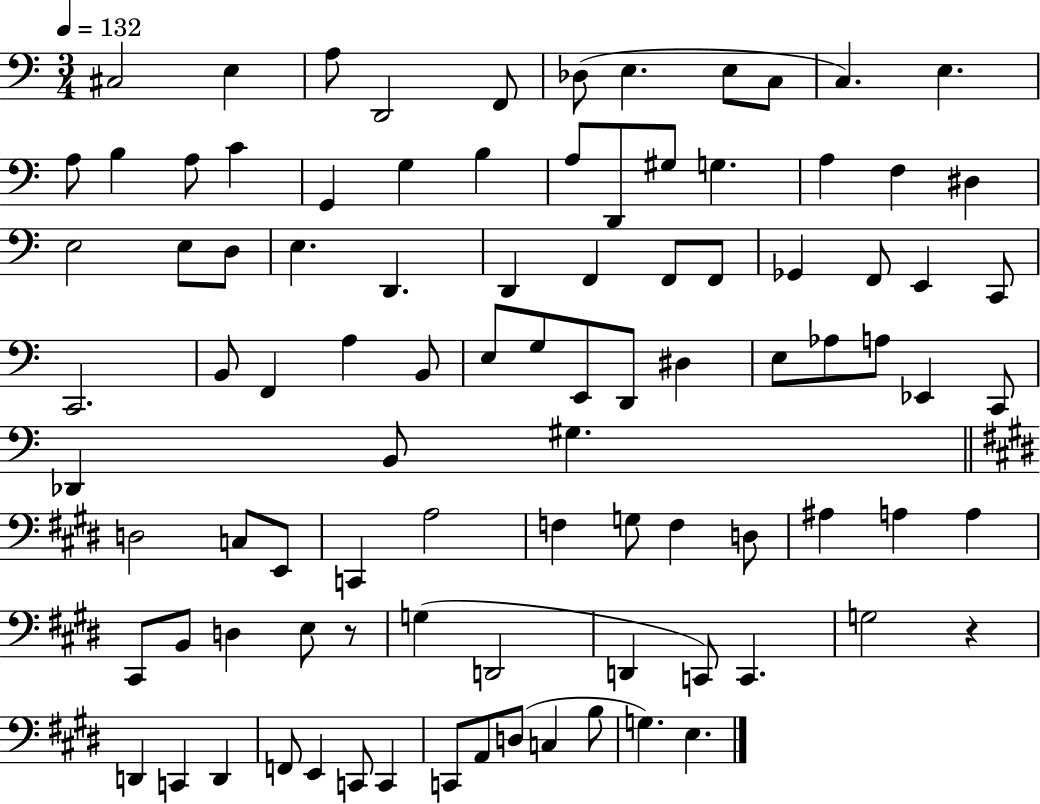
C#3/h E3/q A3/e D2/h F2/e Db3/e E3/q. E3/e C3/e C3/q. E3/q. A3/e B3/q A3/e C4/q G2/q G3/q B3/q A3/e D2/e G#3/e G3/q. A3/q F3/q D#3/q E3/h E3/e D3/e E3/q. D2/q. D2/q F2/q F2/e F2/e Gb2/q F2/e E2/q C2/e C2/h. B2/e F2/q A3/q B2/e E3/e G3/e E2/e D2/e D#3/q E3/e Ab3/e A3/e Eb2/q C2/e Db2/q B2/e G#3/q. D3/h C3/e E2/e C2/q A3/h F3/q G3/e F3/q D3/e A#3/q A3/q A3/q C#2/e B2/e D3/q E3/e R/e G3/q D2/h D2/q C2/e C2/q. G3/h R/q D2/q C2/q D2/q F2/e E2/q C2/e C2/q C2/e A2/e D3/e C3/q B3/e G3/q. E3/q.